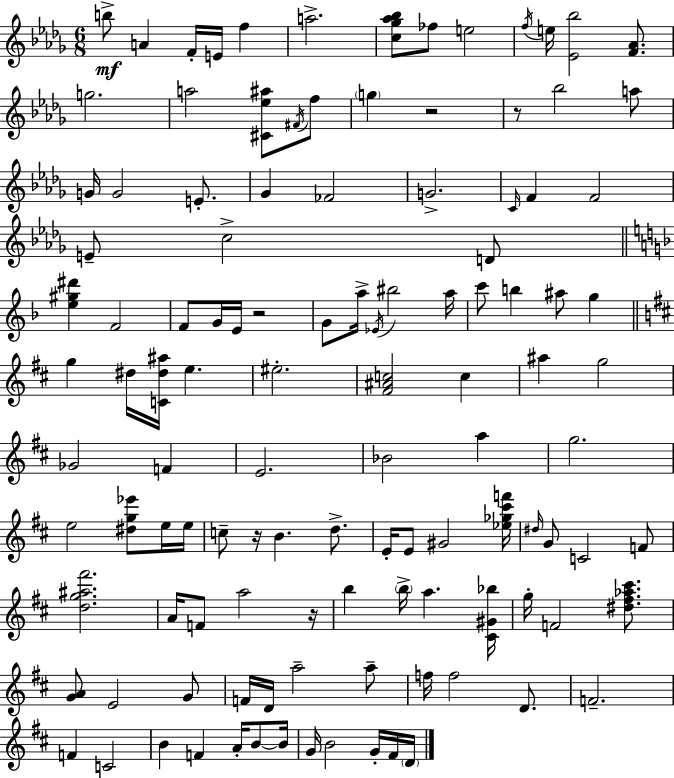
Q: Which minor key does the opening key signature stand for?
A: Bb minor